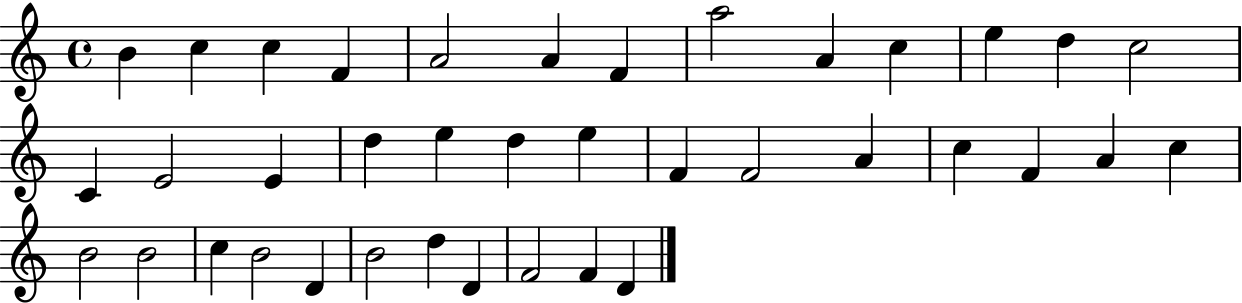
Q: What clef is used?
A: treble